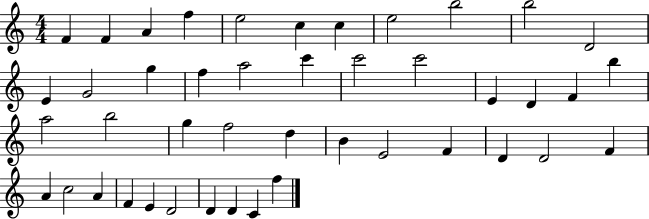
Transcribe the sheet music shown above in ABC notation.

X:1
T:
M:4/4
L:1/8
K:C
F2 F2 A2 f2 | e4 c2 c2 | e4 b4 | b4 D4 |
E2 G4 g2 | f2 a4 c'2 | c'4 c'4 | E2 D2 F2 b2 |
a4 b4 | g2 f4 d2 | B2 E4 F2 | D2 D4 F2 |
A2 c4 A2 | F2 E2 D4 | D2 D2 C2 f2 |]